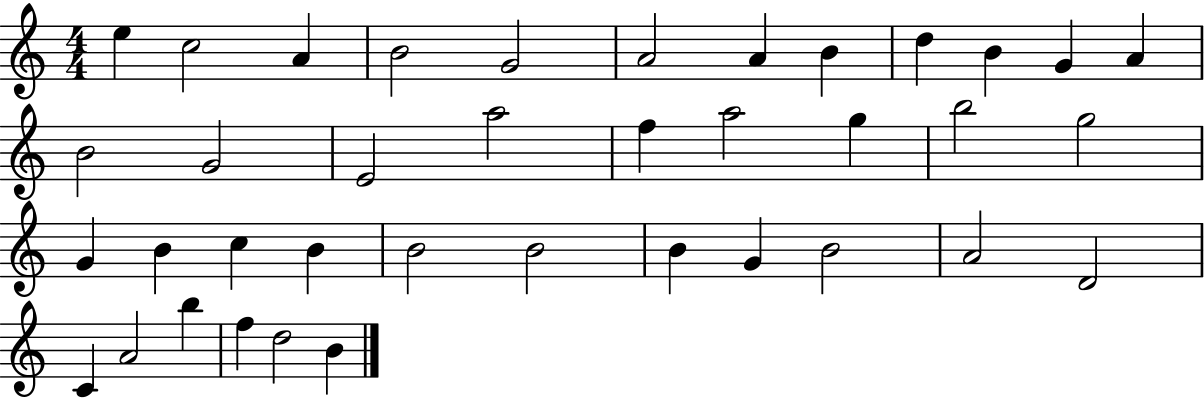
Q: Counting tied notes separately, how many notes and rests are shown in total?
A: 38